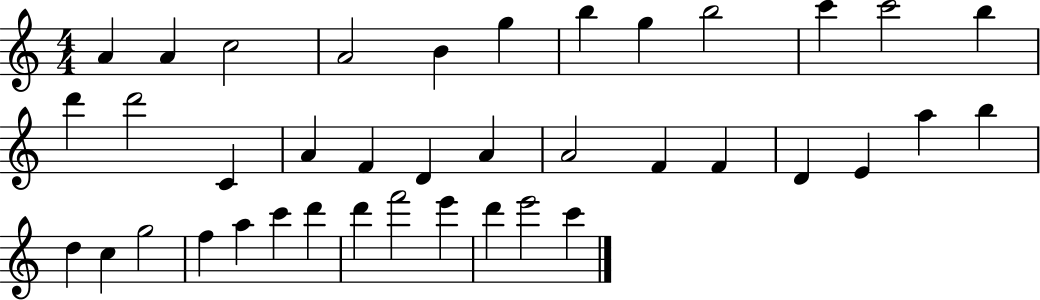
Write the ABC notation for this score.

X:1
T:
M:4/4
L:1/8
K:C
A2 A2 c4 | A4 B2 g2 | b2 g2 b4 | c'2 c'4 b2 |
d'2 d'4 C2 | A2 F2 D2 A2 | A4 F2 F2 | D2 E2 a2 b2 |
d2 c2 g4 | f2 a2 c'2 d'2 | d'2 f'4 e'2 | d'2 e'4 c'2 |]